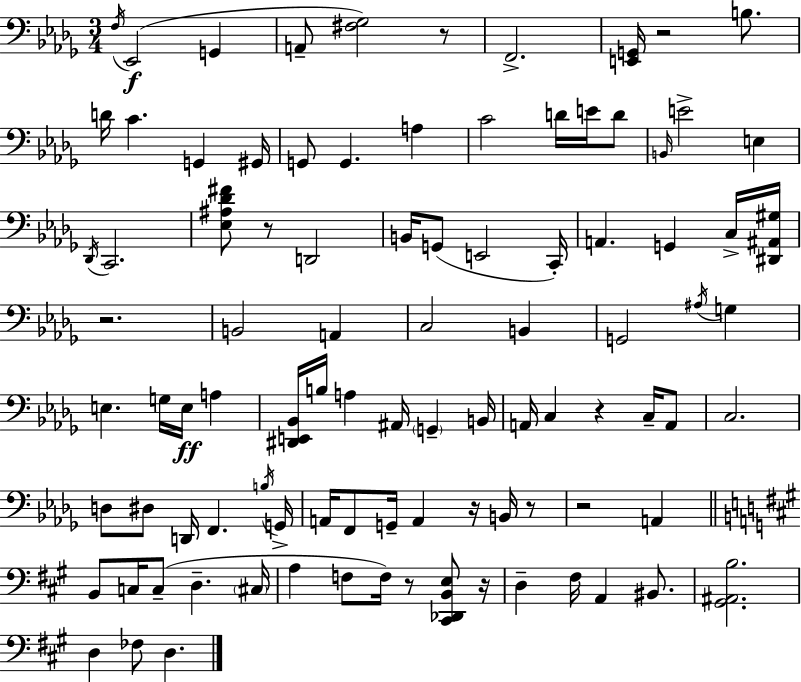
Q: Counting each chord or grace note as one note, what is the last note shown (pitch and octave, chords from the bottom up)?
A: D3